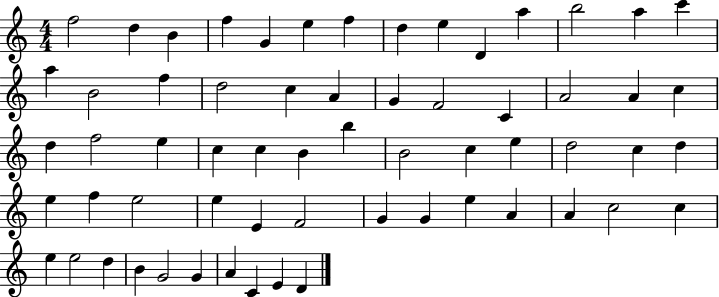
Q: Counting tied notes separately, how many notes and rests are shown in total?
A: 62